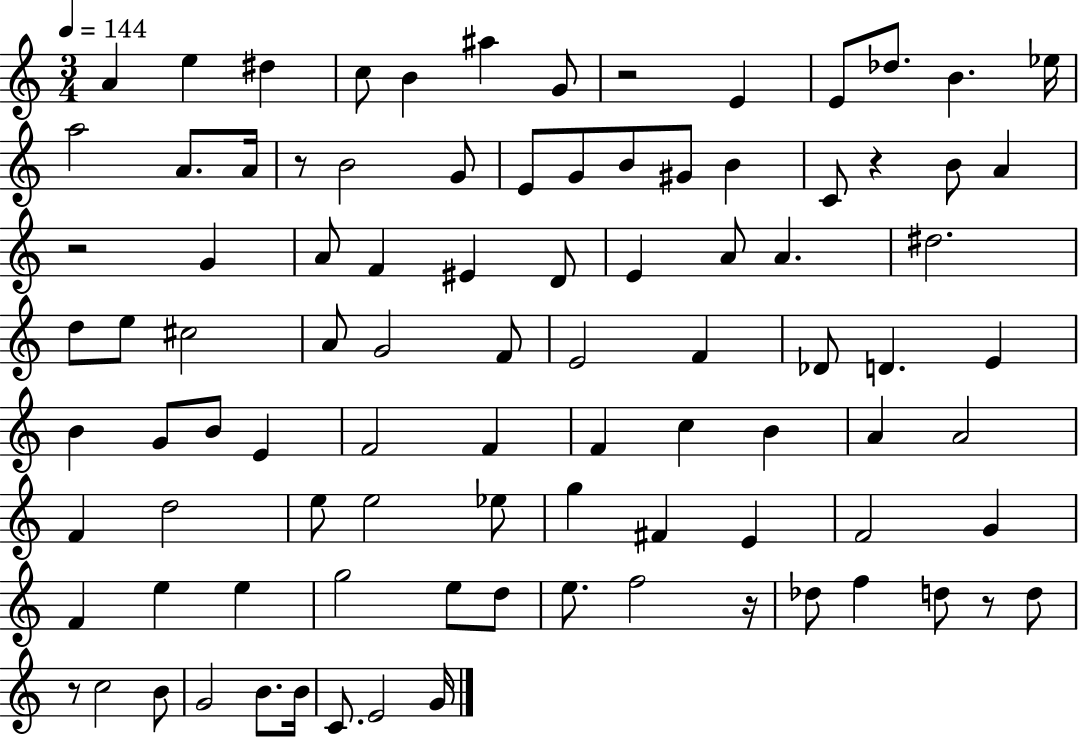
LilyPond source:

{
  \clef treble
  \numericTimeSignature
  \time 3/4
  \key c \major
  \tempo 4 = 144
  a'4 e''4 dis''4 | c''8 b'4 ais''4 g'8 | r2 e'4 | e'8 des''8. b'4. ees''16 | \break a''2 a'8. a'16 | r8 b'2 g'8 | e'8 g'8 b'8 gis'8 b'4 | c'8 r4 b'8 a'4 | \break r2 g'4 | a'8 f'4 eis'4 d'8 | e'4 a'8 a'4. | dis''2. | \break d''8 e''8 cis''2 | a'8 g'2 f'8 | e'2 f'4 | des'8 d'4. e'4 | \break b'4 g'8 b'8 e'4 | f'2 f'4 | f'4 c''4 b'4 | a'4 a'2 | \break f'4 d''2 | e''8 e''2 ees''8 | g''4 fis'4 e'4 | f'2 g'4 | \break f'4 e''4 e''4 | g''2 e''8 d''8 | e''8. f''2 r16 | des''8 f''4 d''8 r8 d''8 | \break r8 c''2 b'8 | g'2 b'8. b'16 | c'8. e'2 g'16 | \bar "|."
}